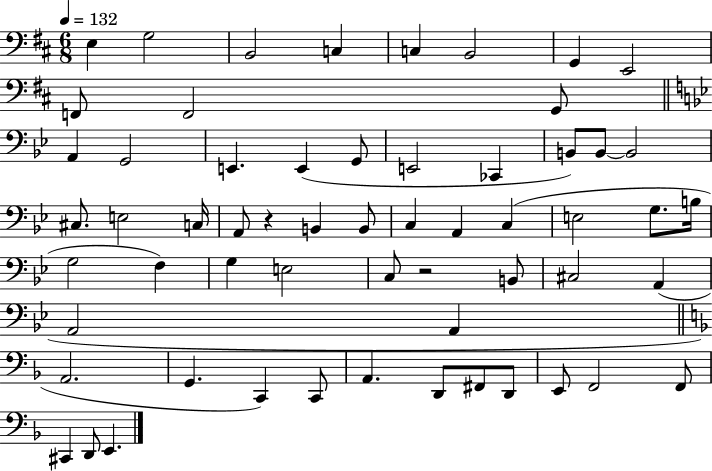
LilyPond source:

{
  \clef bass
  \numericTimeSignature
  \time 6/8
  \key d \major
  \tempo 4 = 132
  e4 g2 | b,2 c4 | c4 b,2 | g,4 e,2 | \break f,8 f,2 g,8 | \bar "||" \break \key g \minor a,4 g,2 | e,4. e,4( g,8 | e,2 ces,4 | b,8) b,8~ b,2 | \break cis8. e2 c16 | a,8 r4 b,4 b,8 | c4 a,4 c4( | e2 g8. b16 | \break g2 f4) | g4 e2 | c8 r2 b,8 | cis2 a,4( | \break a,2 a,4 | \bar "||" \break \key d \minor a,2. | g,4. c,4) c,8 | a,4. d,8 fis,8 d,8 | e,8 f,2 f,8 | \break cis,4 d,8 e,4. | \bar "|."
}